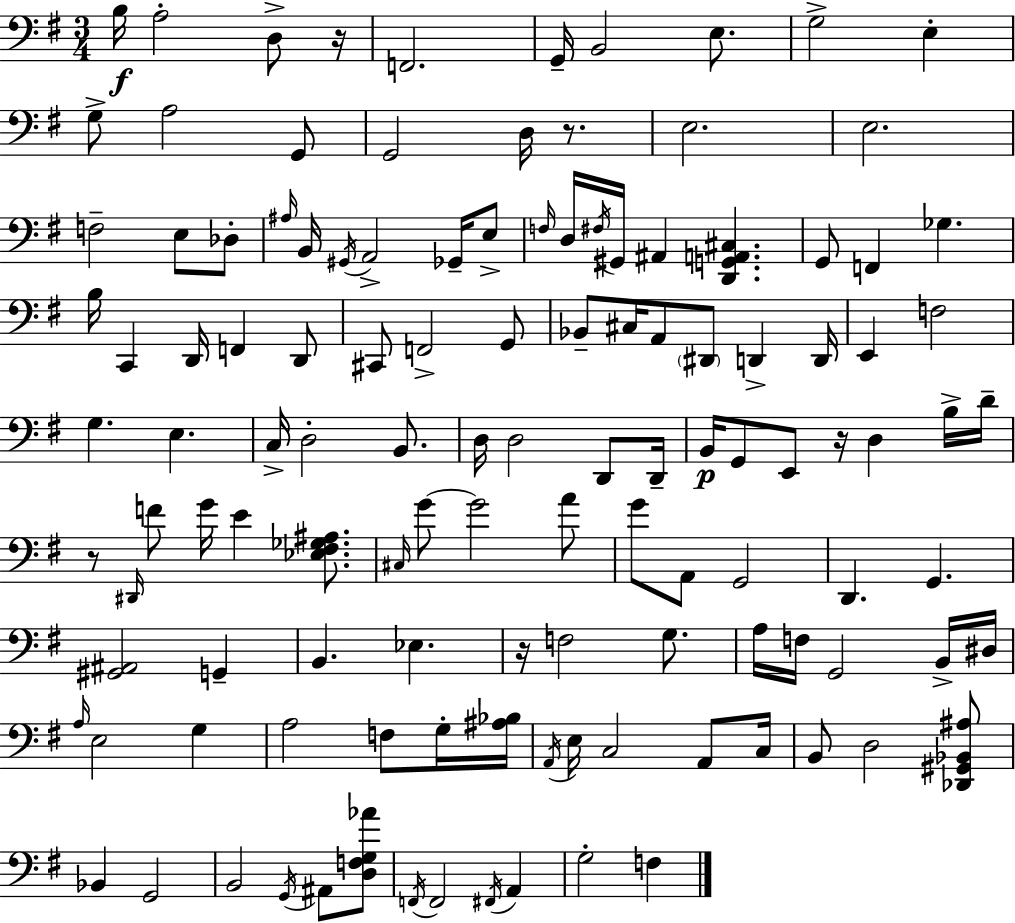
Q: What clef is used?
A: bass